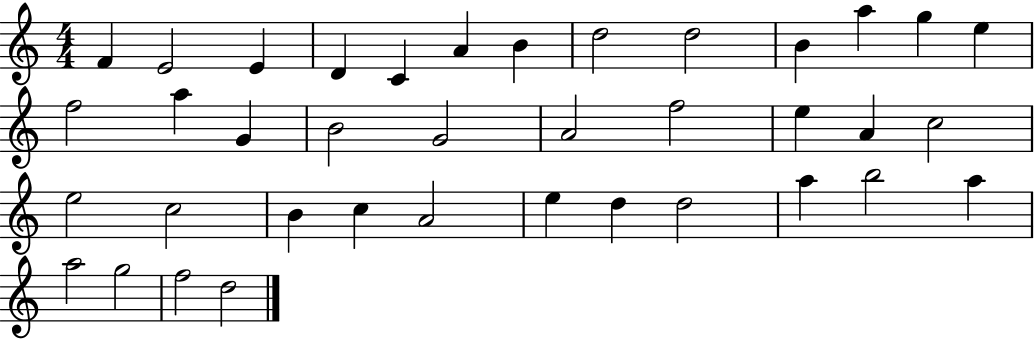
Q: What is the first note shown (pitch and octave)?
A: F4